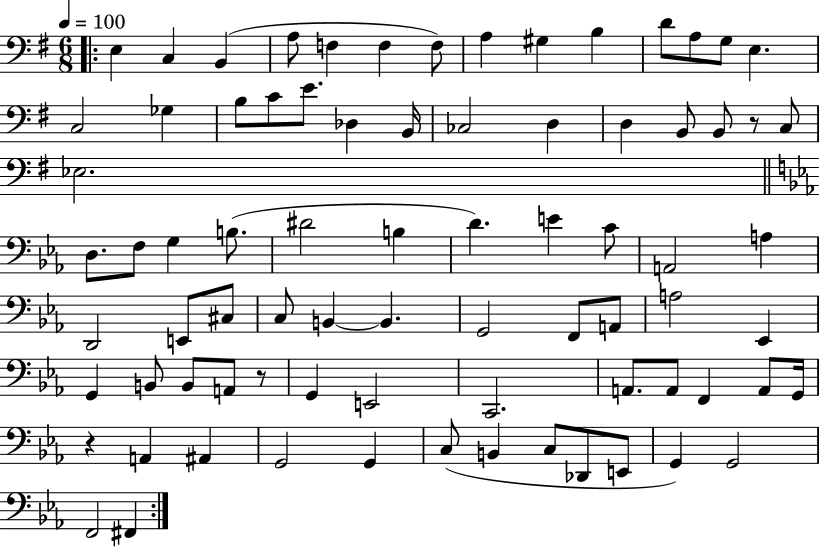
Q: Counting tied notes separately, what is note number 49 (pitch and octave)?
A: A3